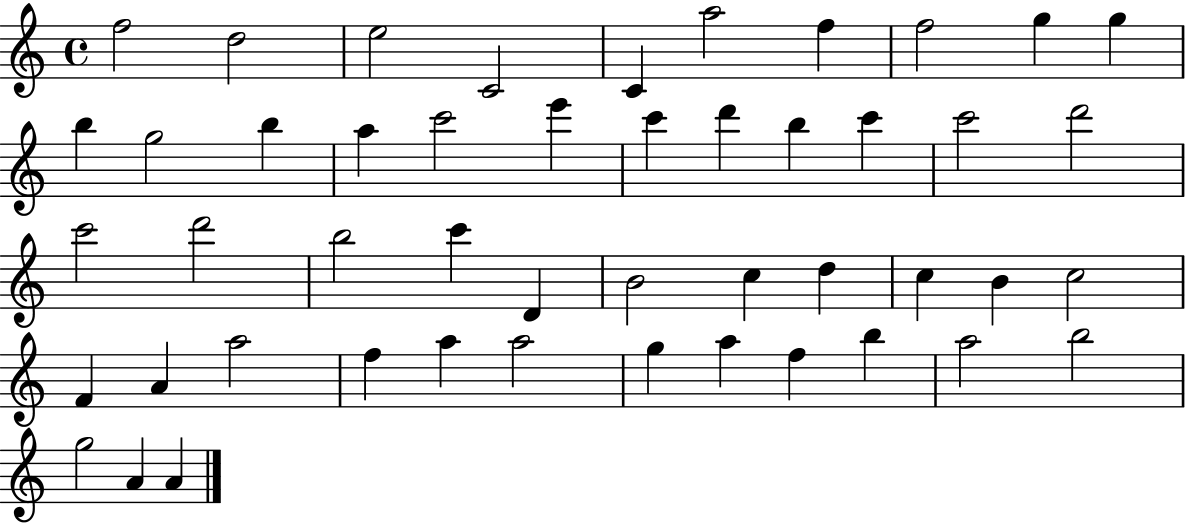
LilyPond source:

{
  \clef treble
  \time 4/4
  \defaultTimeSignature
  \key c \major
  f''2 d''2 | e''2 c'2 | c'4 a''2 f''4 | f''2 g''4 g''4 | \break b''4 g''2 b''4 | a''4 c'''2 e'''4 | c'''4 d'''4 b''4 c'''4 | c'''2 d'''2 | \break c'''2 d'''2 | b''2 c'''4 d'4 | b'2 c''4 d''4 | c''4 b'4 c''2 | \break f'4 a'4 a''2 | f''4 a''4 a''2 | g''4 a''4 f''4 b''4 | a''2 b''2 | \break g''2 a'4 a'4 | \bar "|."
}